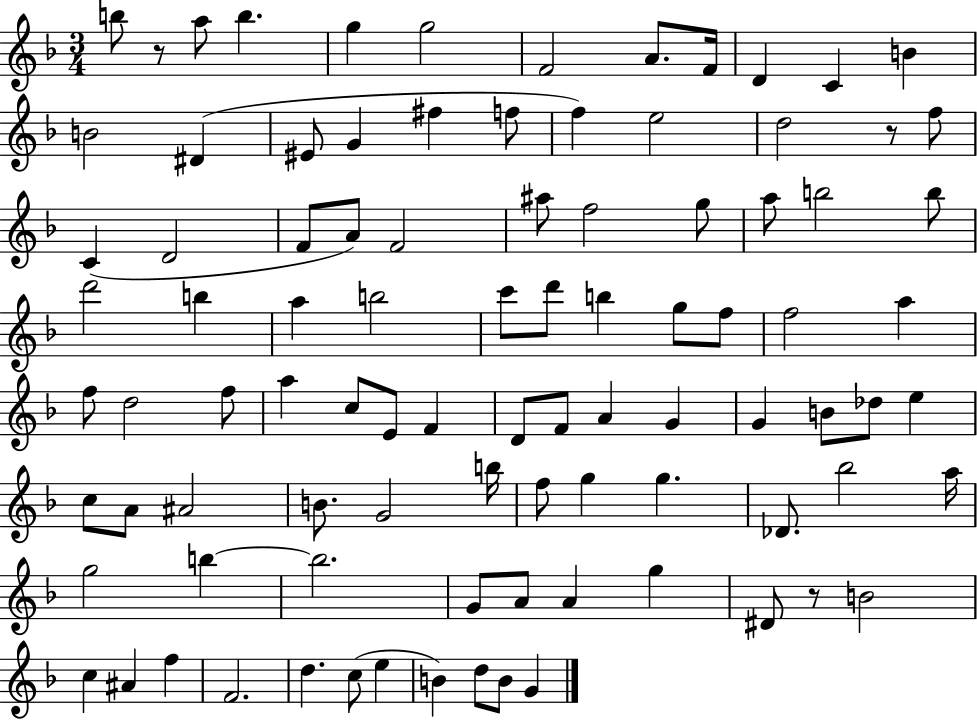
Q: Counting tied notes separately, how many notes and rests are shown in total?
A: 93